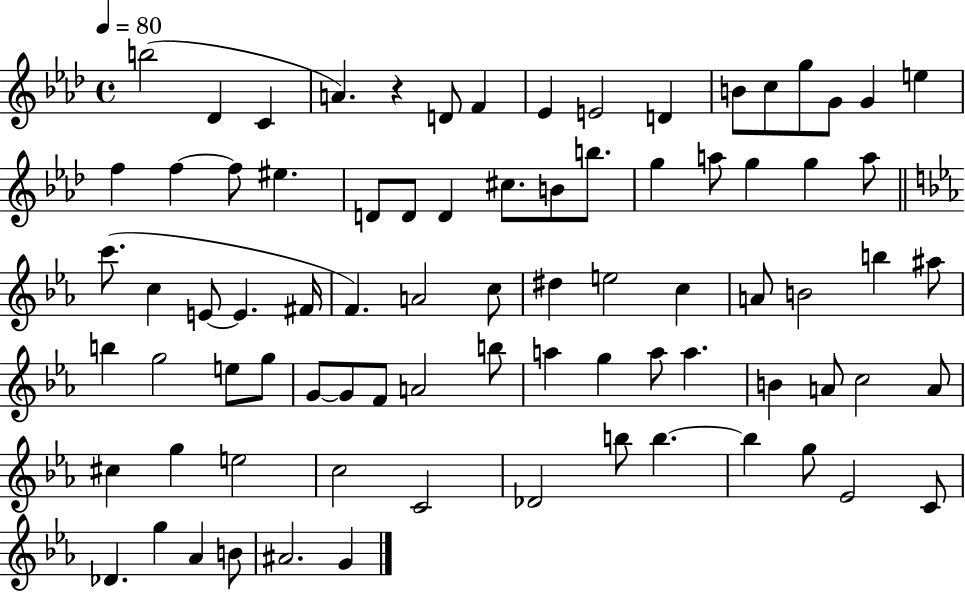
{
  \clef treble
  \time 4/4
  \defaultTimeSignature
  \key aes \major
  \tempo 4 = 80
  b''2( des'4 c'4 | a'4.) r4 d'8 f'4 | ees'4 e'2 d'4 | b'8 c''8 g''8 g'8 g'4 e''4 | \break f''4 f''4~ f''8 eis''4. | d'8 d'8 d'4 cis''8. b'8 b''8. | g''4 a''8 g''4 g''4 a''8 | \bar "||" \break \key c \minor c'''8.( c''4 e'8~ e'4. fis'16 | f'4.) a'2 c''8 | dis''4 e''2 c''4 | a'8 b'2 b''4 ais''8 | \break b''4 g''2 e''8 g''8 | g'8~ g'8 f'8 a'2 b''8 | a''4 g''4 a''8 a''4. | b'4 a'8 c''2 a'8 | \break cis''4 g''4 e''2 | c''2 c'2 | des'2 b''8 b''4.~ | b''4 g''8 ees'2 c'8 | \break des'4. g''4 aes'4 b'8 | ais'2. g'4 | \bar "|."
}